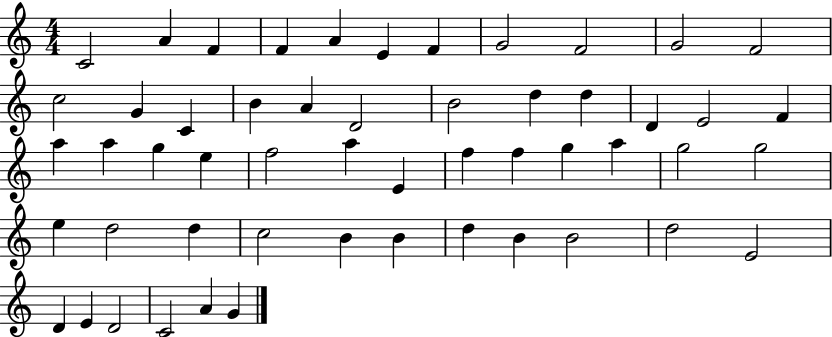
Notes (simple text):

C4/h A4/q F4/q F4/q A4/q E4/q F4/q G4/h F4/h G4/h F4/h C5/h G4/q C4/q B4/q A4/q D4/h B4/h D5/q D5/q D4/q E4/h F4/q A5/q A5/q G5/q E5/q F5/h A5/q E4/q F5/q F5/q G5/q A5/q G5/h G5/h E5/q D5/h D5/q C5/h B4/q B4/q D5/q B4/q B4/h D5/h E4/h D4/q E4/q D4/h C4/h A4/q G4/q